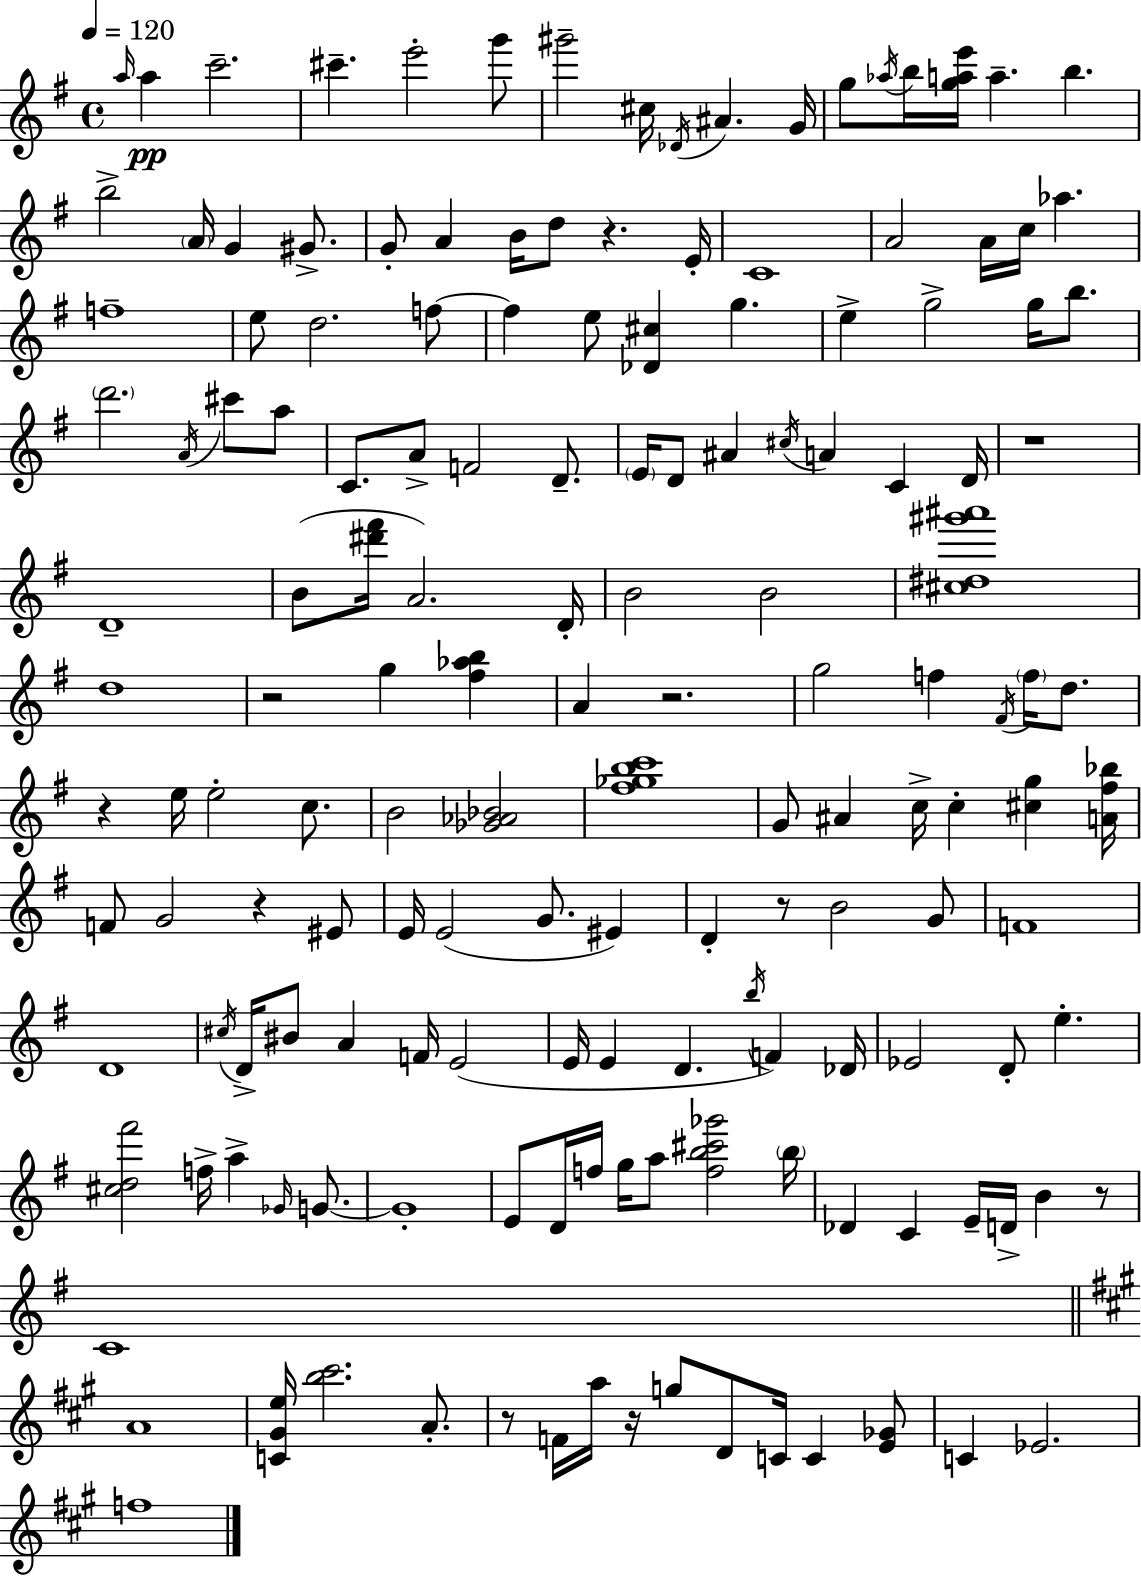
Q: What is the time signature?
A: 4/4